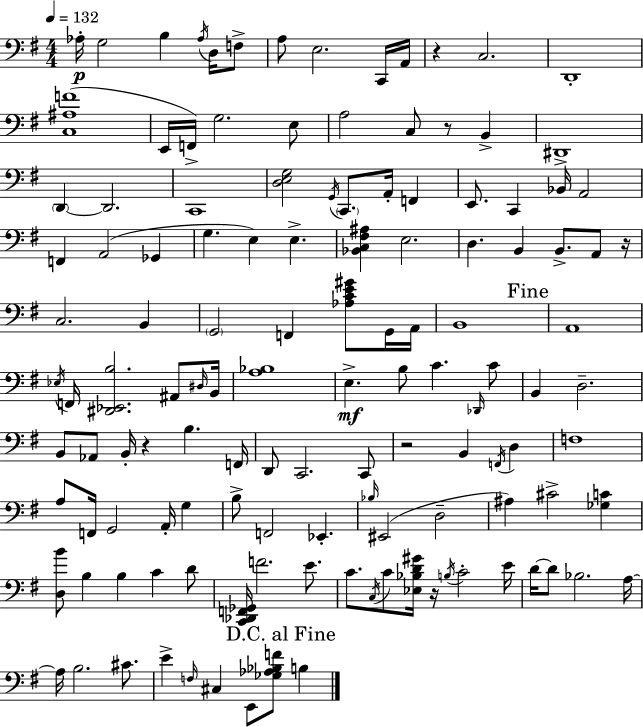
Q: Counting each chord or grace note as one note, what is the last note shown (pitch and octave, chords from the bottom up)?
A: B3